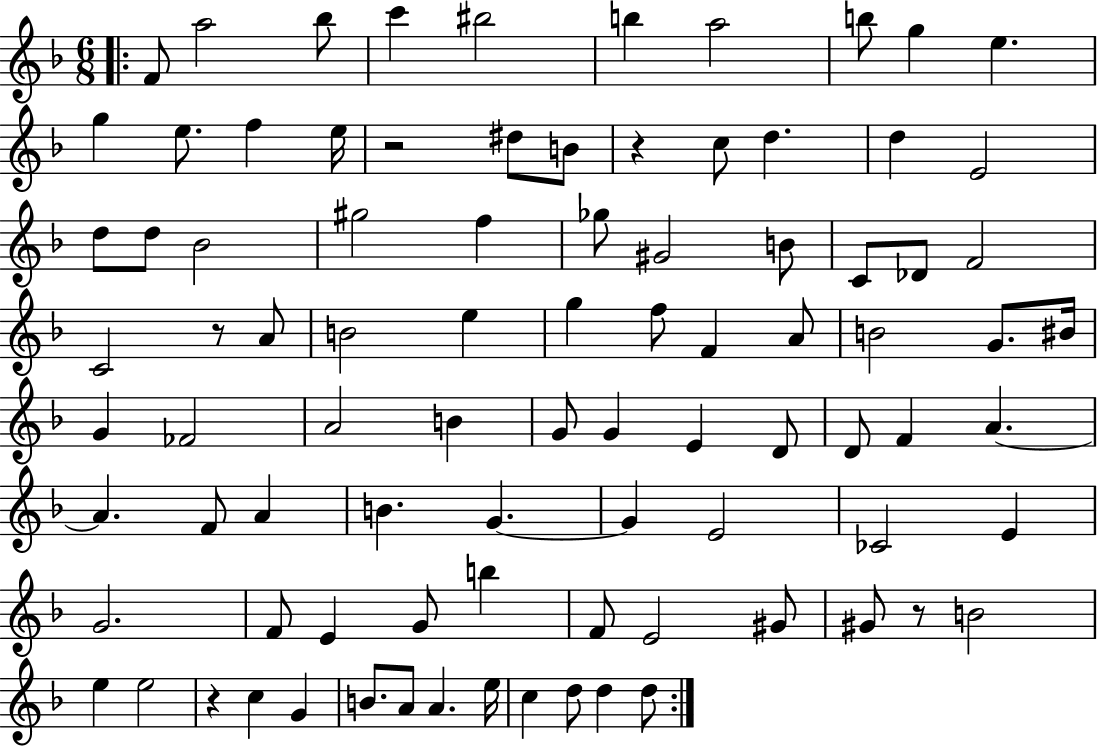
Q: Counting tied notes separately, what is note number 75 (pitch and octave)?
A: C5